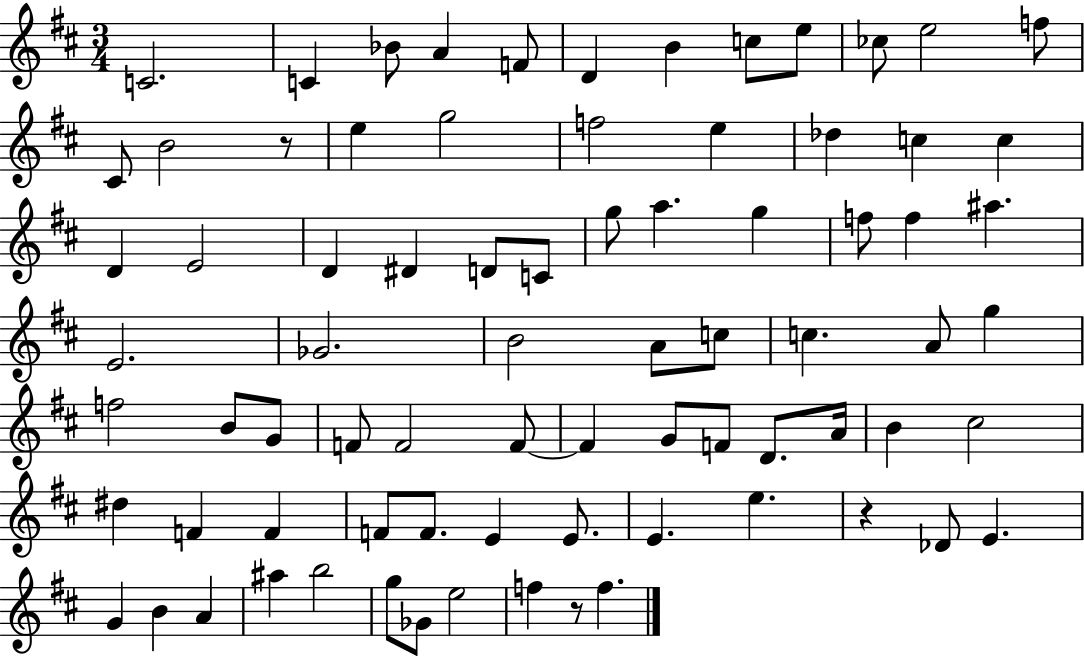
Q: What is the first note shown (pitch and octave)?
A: C4